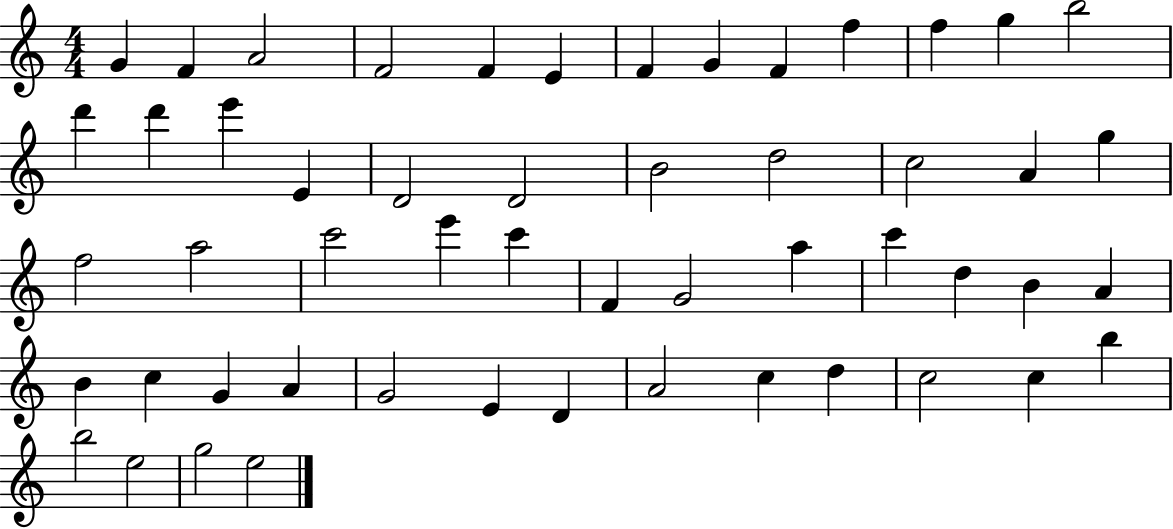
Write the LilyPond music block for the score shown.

{
  \clef treble
  \numericTimeSignature
  \time 4/4
  \key c \major
  g'4 f'4 a'2 | f'2 f'4 e'4 | f'4 g'4 f'4 f''4 | f''4 g''4 b''2 | \break d'''4 d'''4 e'''4 e'4 | d'2 d'2 | b'2 d''2 | c''2 a'4 g''4 | \break f''2 a''2 | c'''2 e'''4 c'''4 | f'4 g'2 a''4 | c'''4 d''4 b'4 a'4 | \break b'4 c''4 g'4 a'4 | g'2 e'4 d'4 | a'2 c''4 d''4 | c''2 c''4 b''4 | \break b''2 e''2 | g''2 e''2 | \bar "|."
}